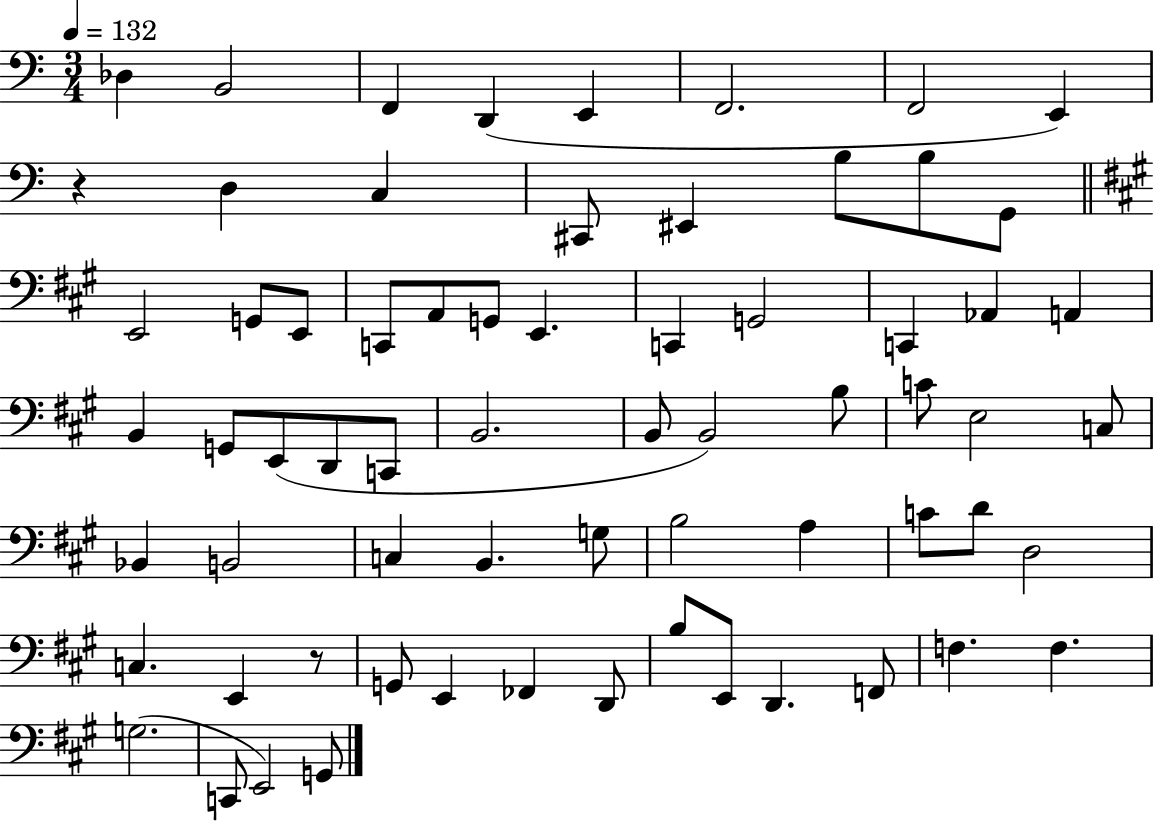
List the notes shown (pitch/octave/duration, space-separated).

Db3/q B2/h F2/q D2/q E2/q F2/h. F2/h E2/q R/q D3/q C3/q C#2/e E#2/q B3/e B3/e G2/e E2/h G2/e E2/e C2/e A2/e G2/e E2/q. C2/q G2/h C2/q Ab2/q A2/q B2/q G2/e E2/e D2/e C2/e B2/h. B2/e B2/h B3/e C4/e E3/h C3/e Bb2/q B2/h C3/q B2/q. G3/e B3/h A3/q C4/e D4/e D3/h C3/q. E2/q R/e G2/e E2/q Fb2/q D2/e B3/e E2/e D2/q. F2/e F3/q. F3/q. G3/h. C2/e E2/h G2/e